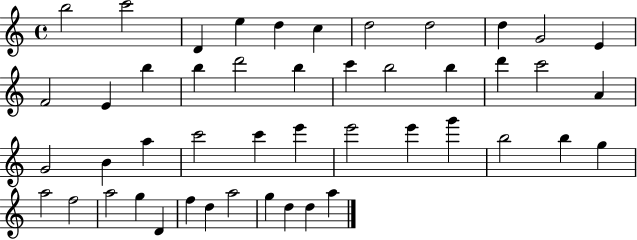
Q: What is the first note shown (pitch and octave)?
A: B5